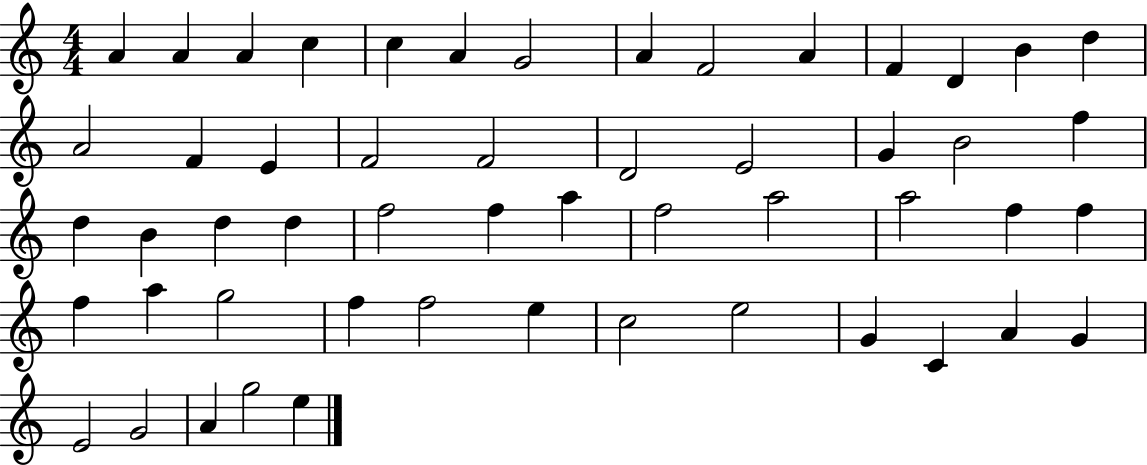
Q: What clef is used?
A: treble